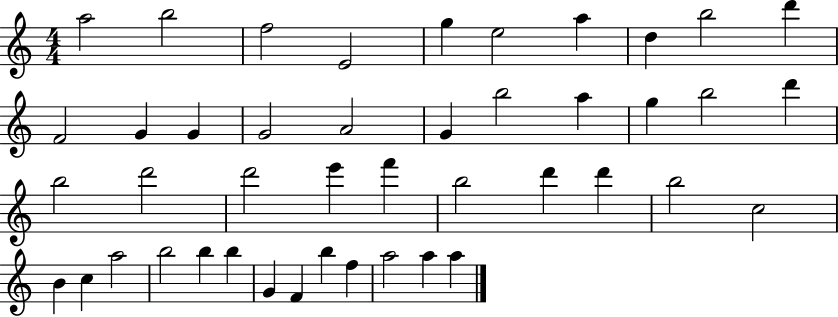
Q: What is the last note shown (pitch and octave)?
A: A5